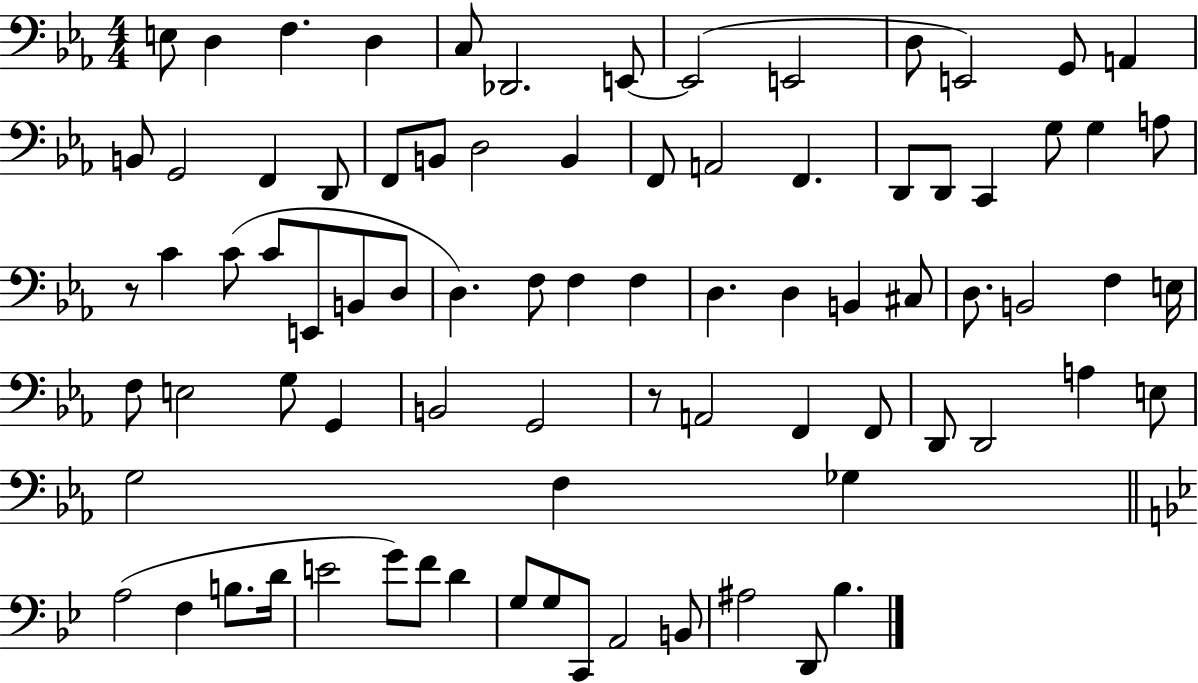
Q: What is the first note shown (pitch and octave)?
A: E3